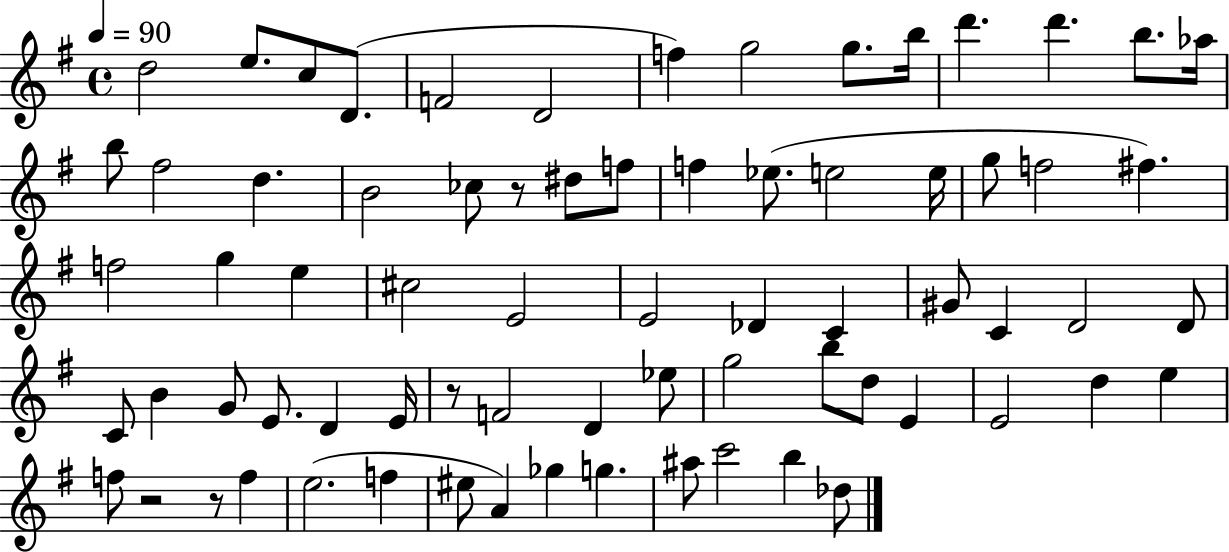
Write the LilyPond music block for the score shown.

{
  \clef treble
  \time 4/4
  \defaultTimeSignature
  \key g \major
  \tempo 4 = 90
  d''2 e''8. c''8 d'8.( | f'2 d'2 | f''4) g''2 g''8. b''16 | d'''4. d'''4. b''8. aes''16 | \break b''8 fis''2 d''4. | b'2 ces''8 r8 dis''8 f''8 | f''4 ees''8.( e''2 e''16 | g''8 f''2 fis''4.) | \break f''2 g''4 e''4 | cis''2 e'2 | e'2 des'4 c'4 | gis'8 c'4 d'2 d'8 | \break c'8 b'4 g'8 e'8. d'4 e'16 | r8 f'2 d'4 ees''8 | g''2 b''8 d''8 e'4 | e'2 d''4 e''4 | \break f''8 r2 r8 f''4 | e''2.( f''4 | eis''8 a'4) ges''4 g''4. | ais''8 c'''2 b''4 des''8 | \break \bar "|."
}